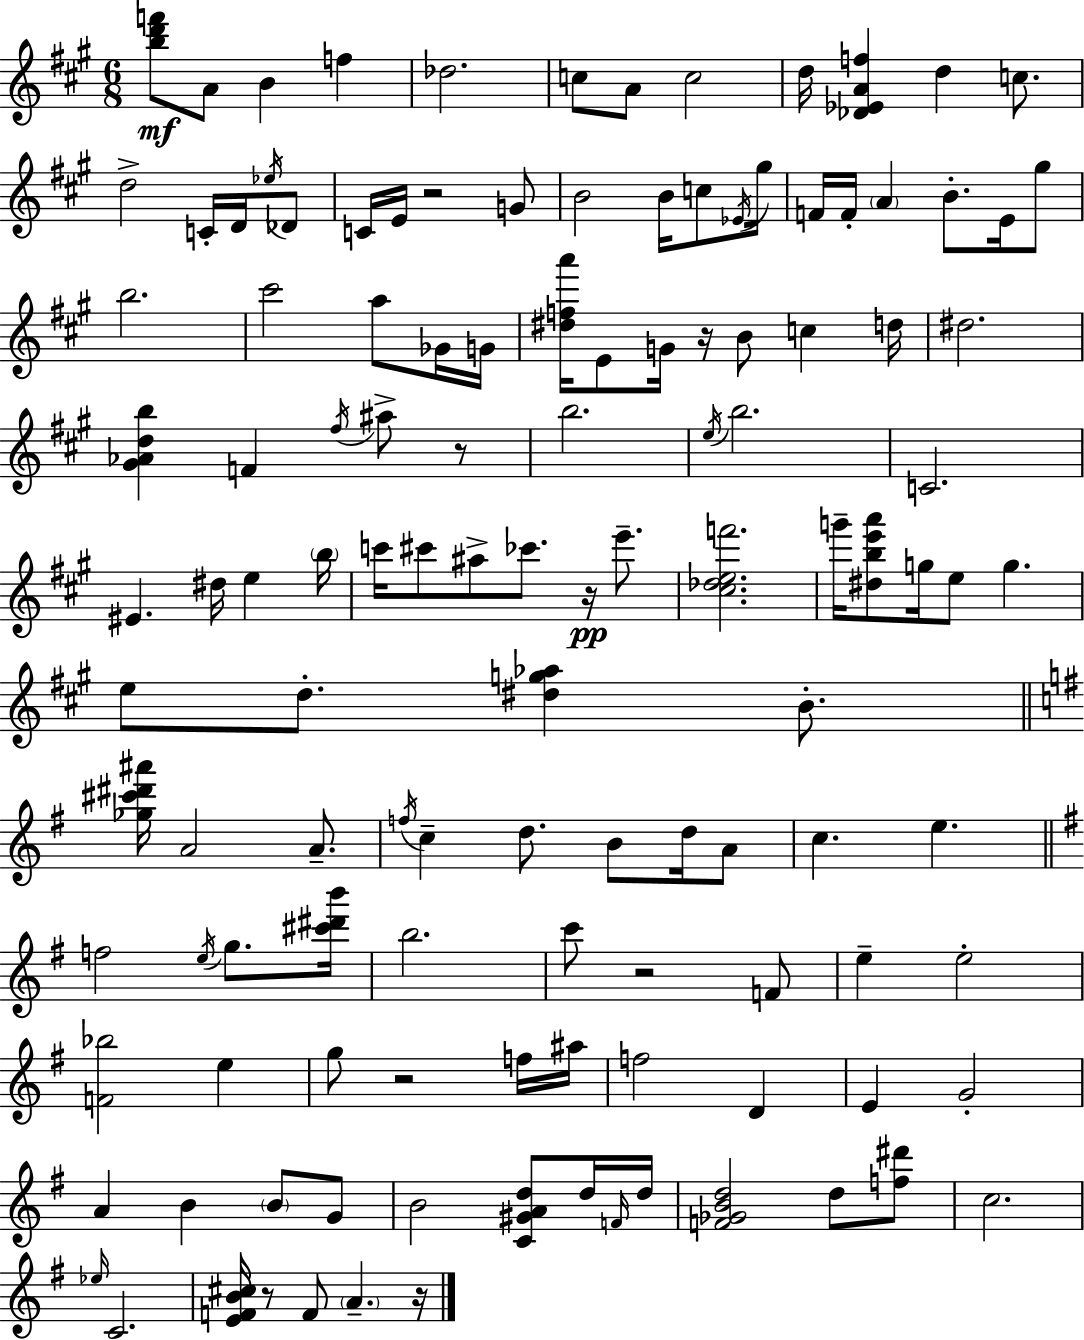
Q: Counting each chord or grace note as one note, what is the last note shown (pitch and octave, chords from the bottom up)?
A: A4